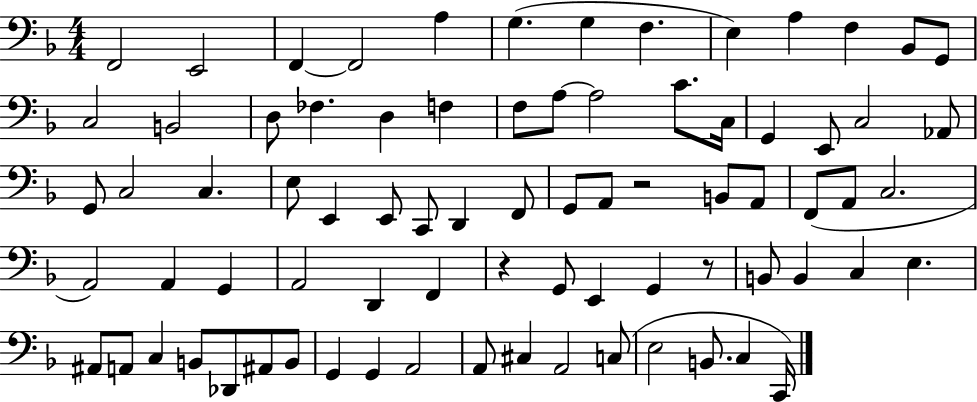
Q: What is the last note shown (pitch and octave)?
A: C2